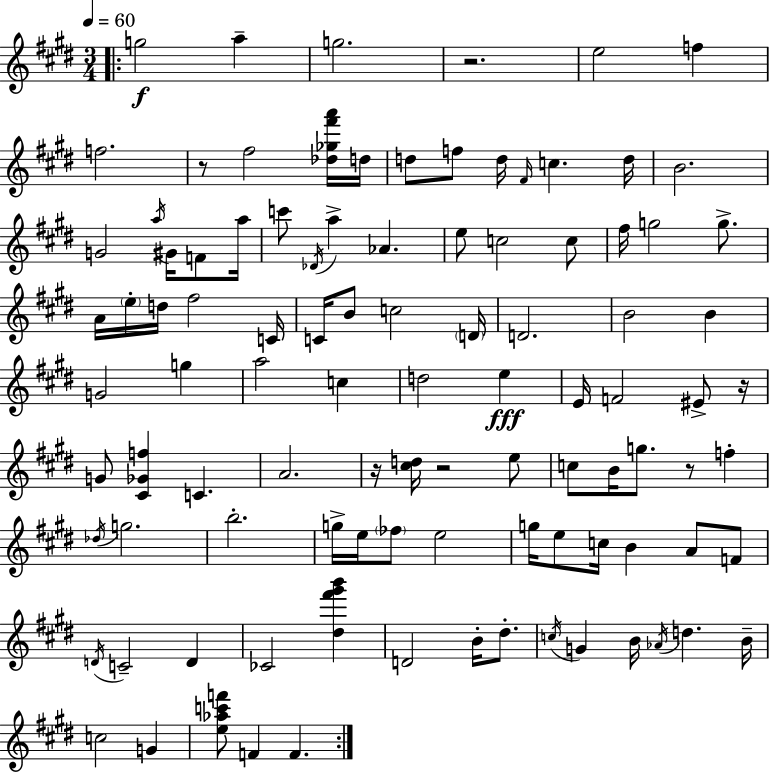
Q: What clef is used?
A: treble